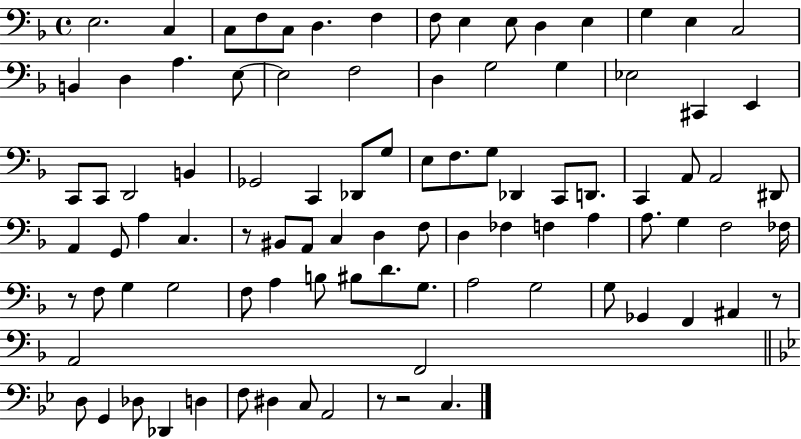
E3/h. C3/q C3/e F3/e C3/e D3/q. F3/q F3/e E3/q E3/e D3/q E3/q G3/q E3/q C3/h B2/q D3/q A3/q. E3/e E3/h F3/h D3/q G3/h G3/q Eb3/h C#2/q E2/q C2/e C2/e D2/h B2/q Gb2/h C2/q Db2/e G3/e E3/e F3/e. G3/e Db2/q C2/e D2/e. C2/q A2/e A2/h D#2/e A2/q G2/e A3/q C3/q. R/e B#2/e A2/e C3/q D3/q F3/e D3/q Fb3/q F3/q A3/q A3/e. G3/q F3/h Fb3/s R/e F3/e G3/q G3/h F3/e A3/q B3/e B#3/e D4/e. G3/e. A3/h G3/h G3/e Gb2/q F2/q A#2/q R/e A2/h F2/h D3/e G2/q Db3/e Db2/q D3/q F3/e D#3/q C3/e A2/h R/e R/h C3/q.